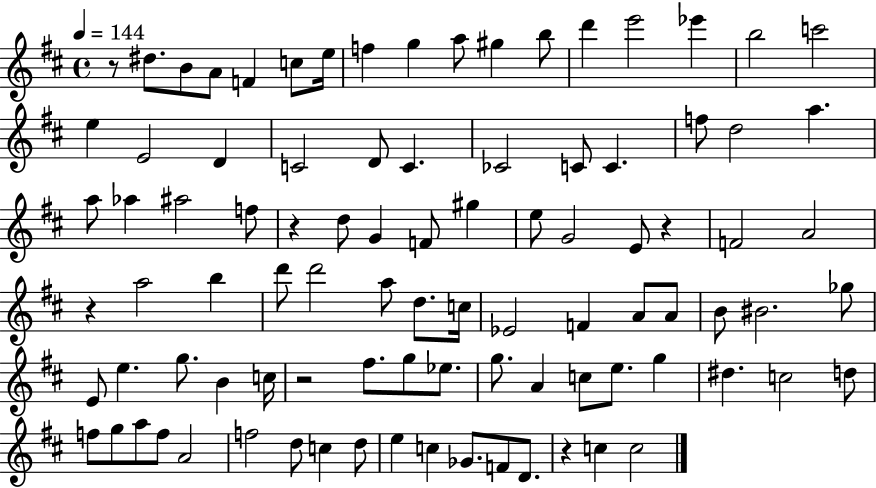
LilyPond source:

{
  \clef treble
  \time 4/4
  \defaultTimeSignature
  \key d \major
  \tempo 4 = 144
  r8 dis''8. b'8 a'8 f'4 c''8 e''16 | f''4 g''4 a''8 gis''4 b''8 | d'''4 e'''2 ees'''4 | b''2 c'''2 | \break e''4 e'2 d'4 | c'2 d'8 c'4. | ces'2 c'8 c'4. | f''8 d''2 a''4. | \break a''8 aes''4 ais''2 f''8 | r4 d''8 g'4 f'8 gis''4 | e''8 g'2 e'8 r4 | f'2 a'2 | \break r4 a''2 b''4 | d'''8 d'''2 a''8 d''8. c''16 | ees'2 f'4 a'8 a'8 | b'8 bis'2. ges''8 | \break e'8 e''4. g''8. b'4 c''16 | r2 fis''8. g''8 ees''8. | g''8. a'4 c''8 e''8. g''4 | dis''4. c''2 d''8 | \break f''8 g''8 a''8 f''8 a'2 | f''2 d''8 c''4 d''8 | e''4 c''4 ges'8. f'8 d'8. | r4 c''4 c''2 | \break \bar "|."
}